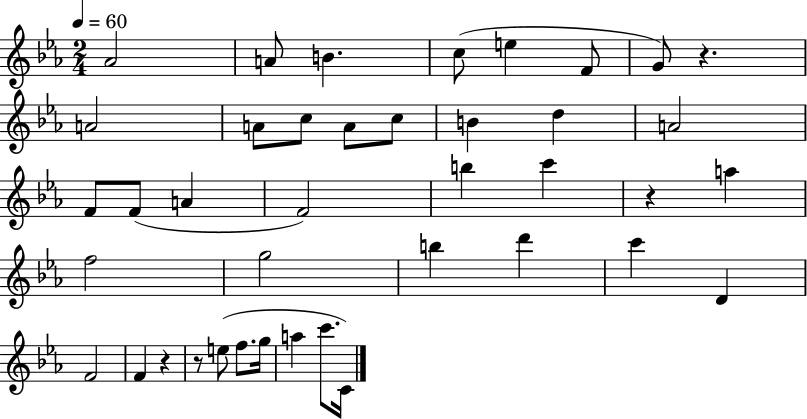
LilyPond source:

{
  \clef treble
  \numericTimeSignature
  \time 2/4
  \key ees \major
  \tempo 4 = 60
  aes'2 | a'8 b'4. | c''8( e''4 f'8 | g'8) r4. | \break a'2 | a'8 c''8 a'8 c''8 | b'4 d''4 | a'2 | \break f'8 f'8( a'4 | f'2) | b''4 c'''4 | r4 a''4 | \break f''2 | g''2 | b''4 d'''4 | c'''4 d'4 | \break f'2 | f'4 r4 | r8 e''8( f''8. g''16 | a''4 c'''8. c'16) | \break \bar "|."
}